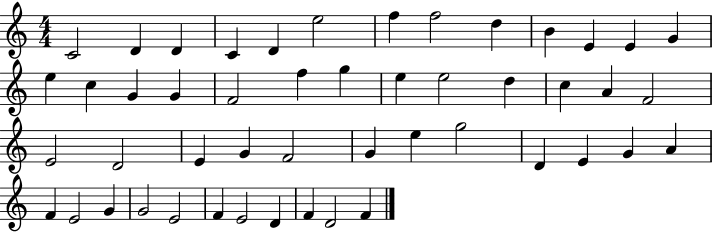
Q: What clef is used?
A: treble